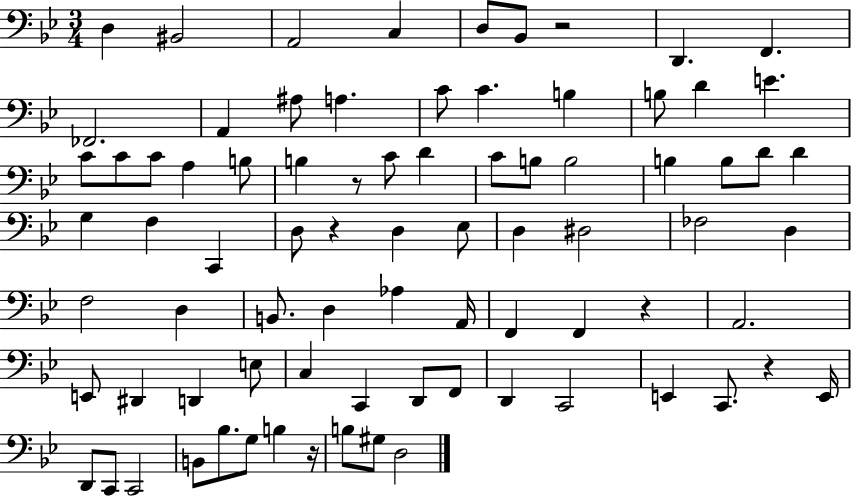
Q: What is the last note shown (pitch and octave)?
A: D3